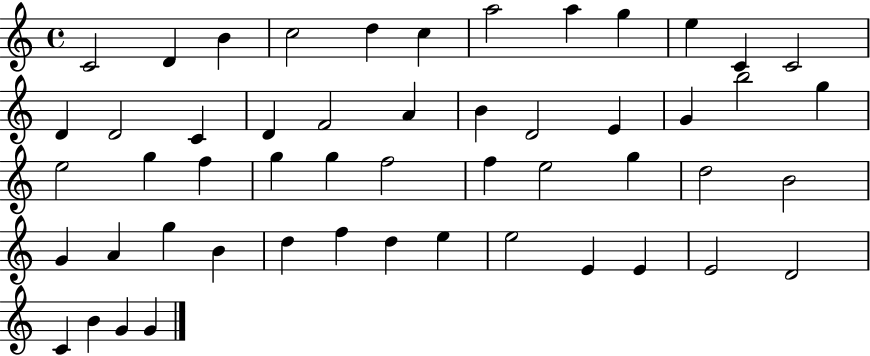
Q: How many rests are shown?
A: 0